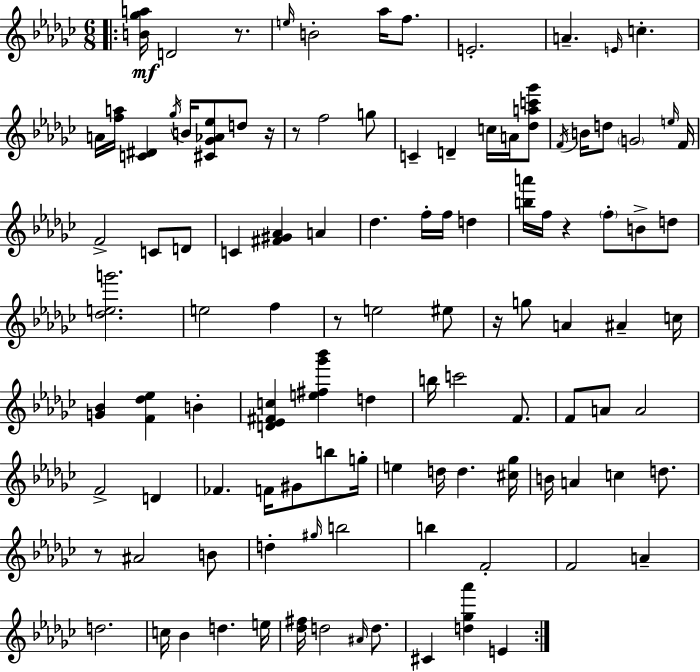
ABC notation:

X:1
T:
M:6/8
L:1/8
K:Ebm
|: !mf![=Bg=a]/2 =D4 z3/2 | {=e/2} .=B4 a/2 f3/2 | .=E6 | !tenuto!=A3 {=E/2} .=c3 |
=A/2 [f=a]/2 [=C^D]2 {/g/2} =B/2 [^CG_Ae] =d z/2 | z f4 =g | !tenuto!=C2 !tenuto!=D2 =c/2 =A/2 [_d=a=c'g'] | {/F/2} =B/2 =d =G4 {=e/2} F/2 |
!accent!F4 =C =D | =C2 [^F^GA]2 =A2 | d3 .f/2 f/2 =d2 | [=b=a']/2 f/2 z2 .f !accent!=B =d |
[d=e=g']6 | =e4 f2 | z =e4 ^e | z/2 =g =A2 !tenuto!^A2 =c/2 |
[=GB]2 [Fde]2 .=B2 | [=DE^F=c]2 [=e^fg'b']2 =d2 | =b/2 =c'4 F3/2 | F =A =A4 |
!accent!F4 =D2 | _F3 =F/2 ^G =b .=g/2 | =e2 =d/2 =d3 [^cg]/2 | =B/2 =A2 =c2 =d3/2 |
z ^A4 =B | .=d2 {^g/2} =b4 | =b2 .F4 | F4 !tenuto!=A2 |
=d6 | =c/2 B2 =d3 =e/2 | [d^f]/2 =d4 {^A/2} =d3/2 | ^C2 [=dga']2 =E2 :|